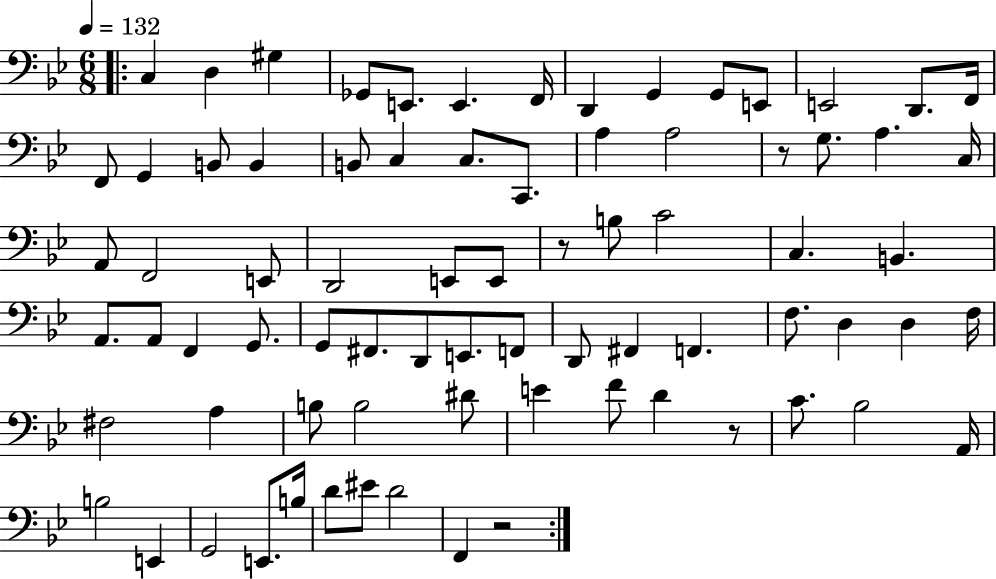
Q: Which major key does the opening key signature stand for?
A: Bb major